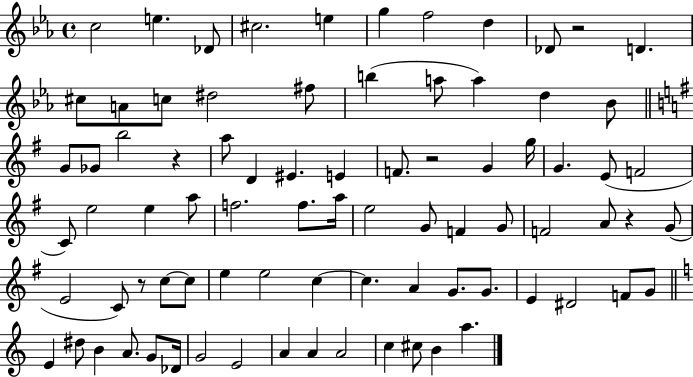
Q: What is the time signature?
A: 4/4